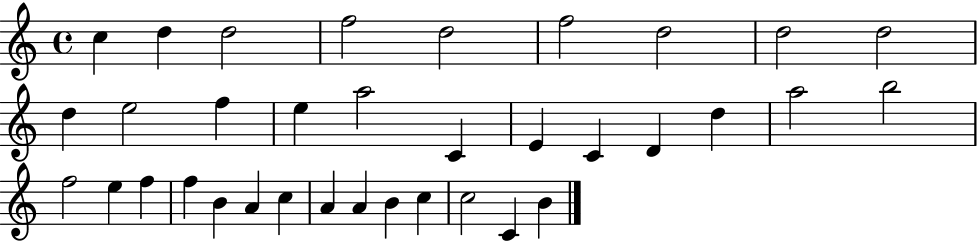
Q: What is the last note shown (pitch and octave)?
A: B4